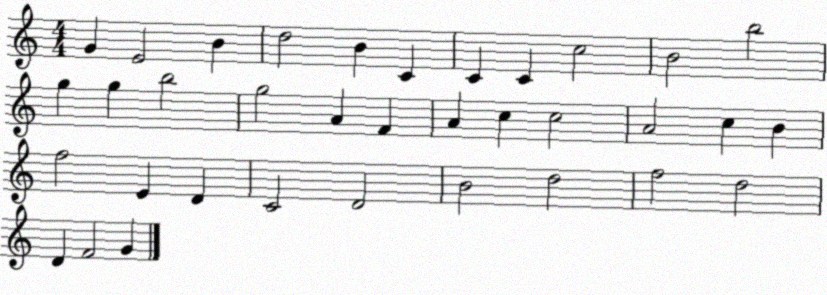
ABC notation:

X:1
T:
M:4/4
L:1/8
K:C
G2 E4 B2 | d4 B2 C2 | C2 C2 c4 | B4 b4 |
g2 g2 b4 | g4 A2 F2 | A2 c2 c4 | A4 c2 B2 |
f4 E2 D2 | C4 D4 | B4 d4 | f4 d4 |
D2 F4 G2 |]